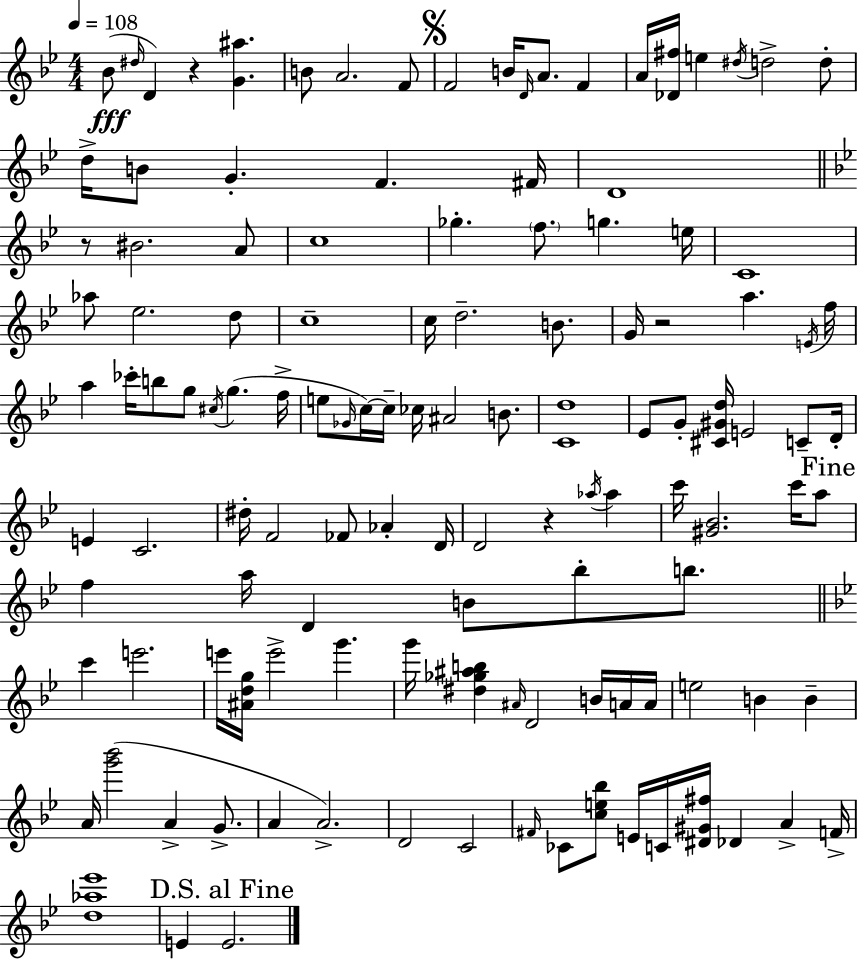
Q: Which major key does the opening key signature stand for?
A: Bb major